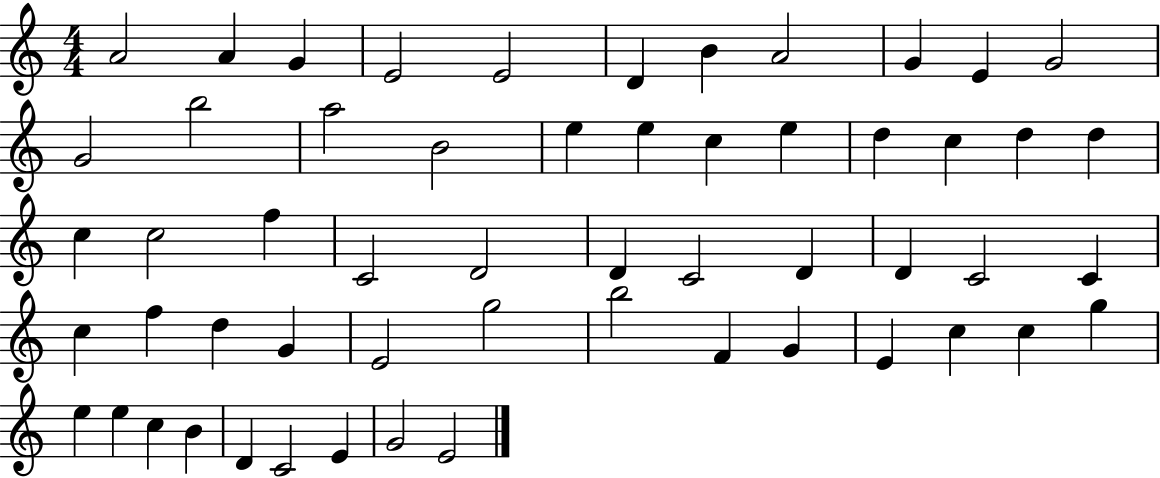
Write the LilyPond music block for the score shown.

{
  \clef treble
  \numericTimeSignature
  \time 4/4
  \key c \major
  a'2 a'4 g'4 | e'2 e'2 | d'4 b'4 a'2 | g'4 e'4 g'2 | \break g'2 b''2 | a''2 b'2 | e''4 e''4 c''4 e''4 | d''4 c''4 d''4 d''4 | \break c''4 c''2 f''4 | c'2 d'2 | d'4 c'2 d'4 | d'4 c'2 c'4 | \break c''4 f''4 d''4 g'4 | e'2 g''2 | b''2 f'4 g'4 | e'4 c''4 c''4 g''4 | \break e''4 e''4 c''4 b'4 | d'4 c'2 e'4 | g'2 e'2 | \bar "|."
}